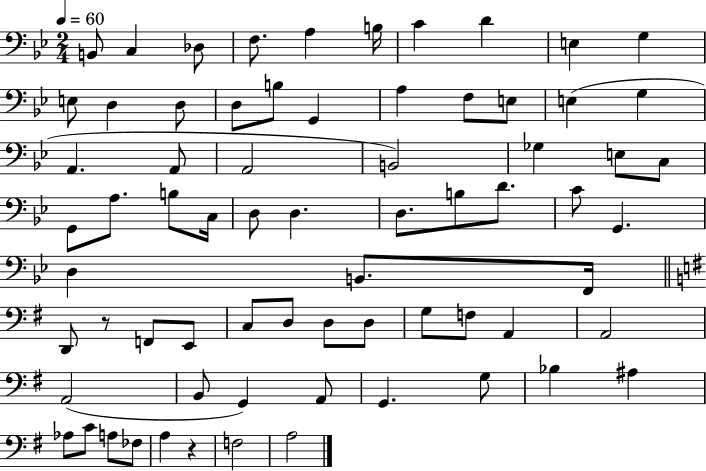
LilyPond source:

{
  \clef bass
  \numericTimeSignature
  \time 2/4
  \key bes \major
  \tempo 4 = 60
  b,8 c4 des8 | f8. a4 b16 | c'4 d'4 | e4 g4 | \break e8 d4 d8 | d8 b8 g,4 | a4 f8 e8 | e4( g4 | \break a,4. a,8 | a,2 | b,2) | ges4 e8 c8 | \break g,8 a8. b8 c16 | d8 d4. | d8. b8 d'8. | c'8 g,4. | \break d4 b,8. f,16 | \bar "||" \break \key g \major d,8 r8 f,8 e,8 | c8 d8 d8 d8 | g8 f8 a,4 | a,2 | \break a,2( | b,8 g,4) a,8 | g,4. g8 | bes4 ais4 | \break aes8 c'8 a8 fes8 | a4 r4 | f2 | a2 | \break \bar "|."
}